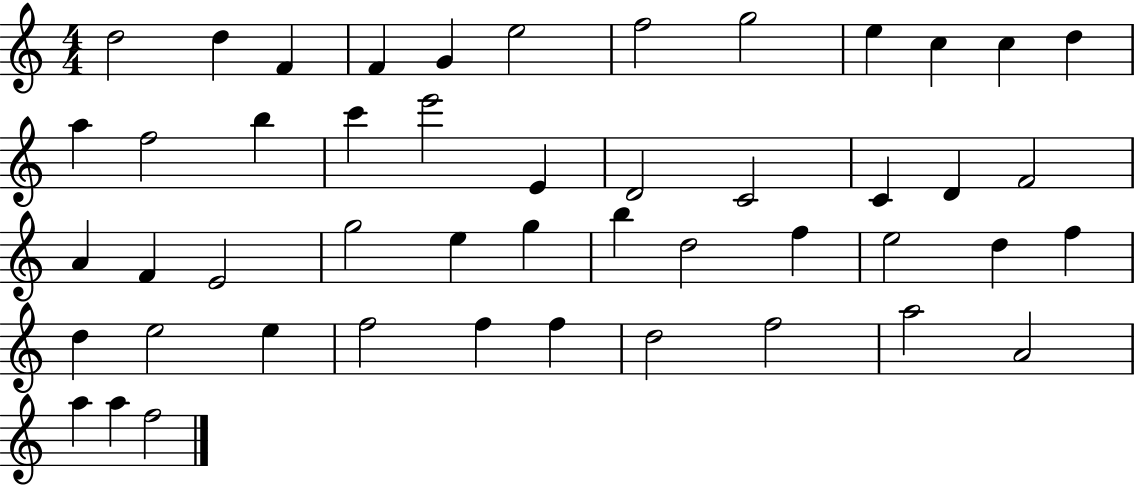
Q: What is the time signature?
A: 4/4